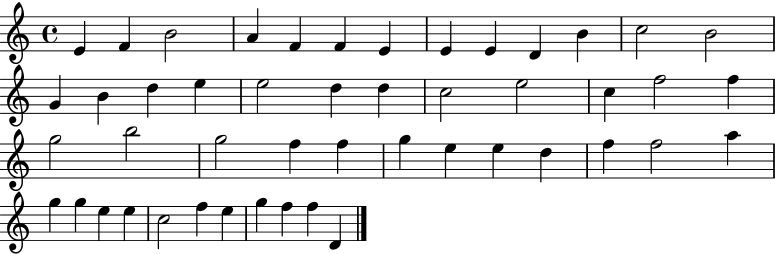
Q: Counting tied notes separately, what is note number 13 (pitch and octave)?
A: B4